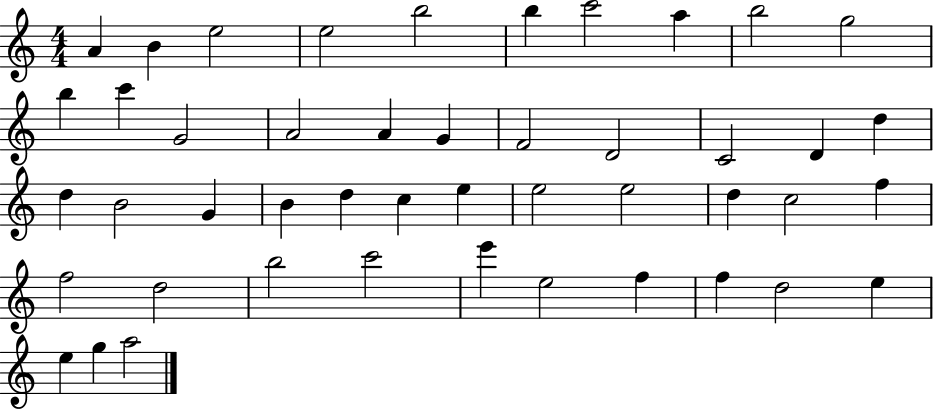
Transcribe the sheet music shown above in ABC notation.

X:1
T:
M:4/4
L:1/8
K:C
A2 B2 e4 | e4 b4 | b2 c'4 a2 | b4 g4 |
b2 c'2 G4 | A4 A2 G2 | F4 D4 | C4 D2 d2 |
d2 B4 G2 | B2 d2 c2 e2 | e4 e4 | d2 c4 f2 |
f4 d4 | b4 c'4 | e'2 e4 f2 | f2 d4 e2 |
e2 g2 a4 |]